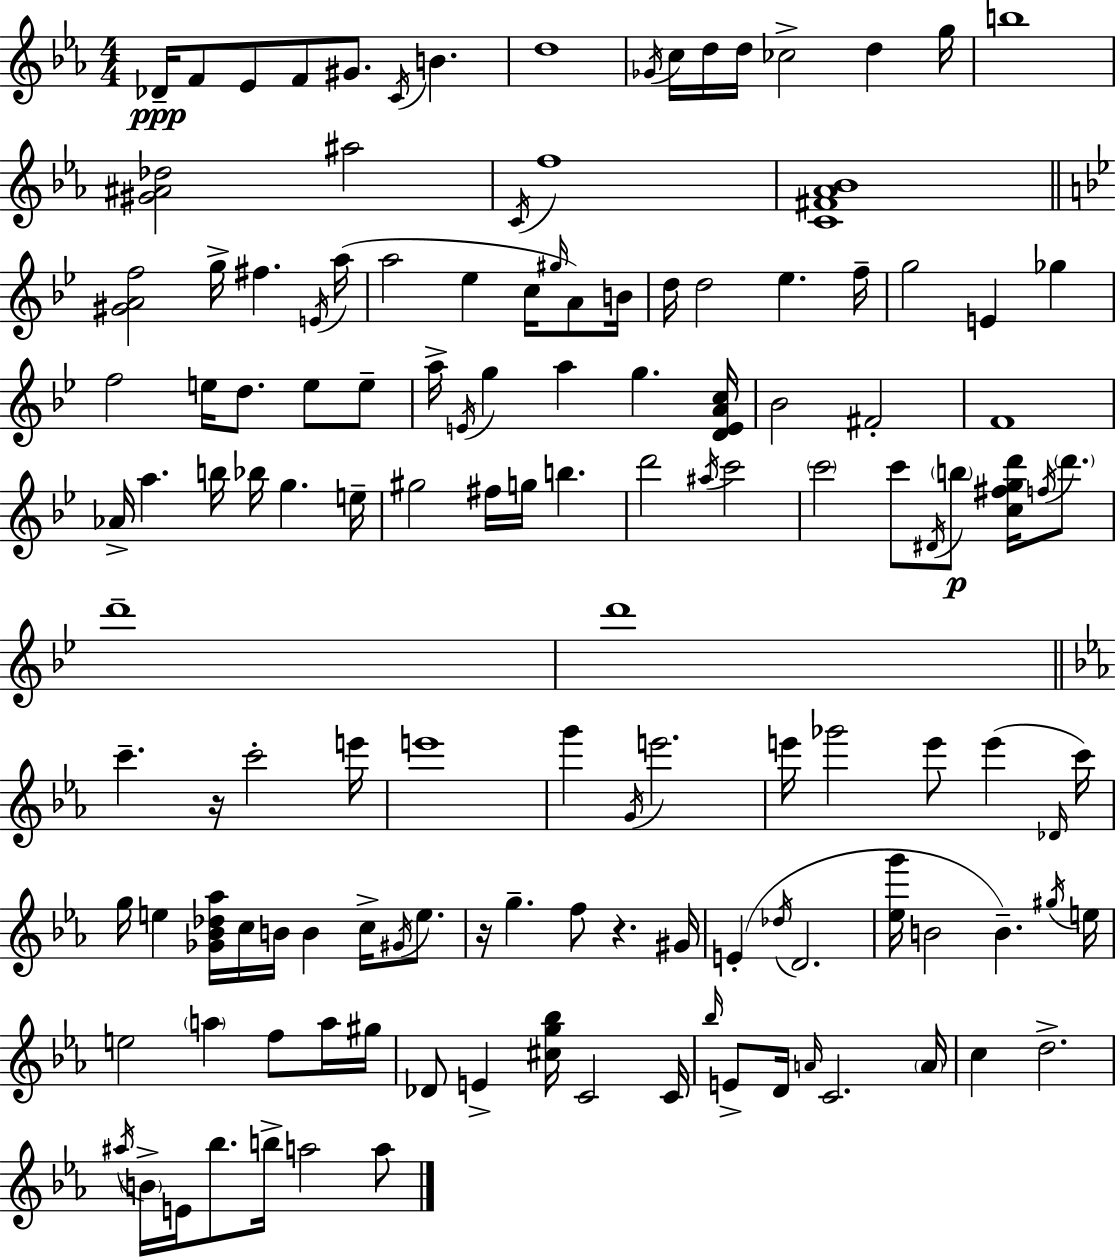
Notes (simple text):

Db4/s F4/e Eb4/e F4/e G#4/e. {C4/s} B4/q. D5/w {Gb4/s} C5/s D5/s D5/s Cb5/h D5/q G5/s B5/w [G#4,A#4,Db5]/h A#5/h {C4/s} F5/w [C4,F#4,Ab4,Bb4]/w [G#4,A4,F5]/h G5/s F#5/q. {E4/s} A5/s A5/h Eb5/q C5/s {G#5/s} A4/e B4/s D5/s D5/h Eb5/q. F5/s G5/h E4/q Gb5/q F5/h E5/s D5/e. E5/e E5/e A5/s {E4/s} G5/q A5/q G5/q. [D4,E4,A4,C5]/s Bb4/h F#4/h F4/w Ab4/s A5/q. B5/s Bb5/s G5/q. E5/s G#5/h F#5/s G5/s B5/q. D6/h {A#5/s} C6/h C6/h C6/e {D#4/s} B5/e [C5,F#5,G5,D6]/s {F5/s} D6/e. D6/w D6/w C6/q. R/s C6/h E6/s E6/w G6/q {G4/s} E6/h. E6/s Gb6/h E6/e E6/q {Db4/s} C6/s G5/s E5/q [Gb4,Bb4,Db5,Ab5]/s C5/s B4/s B4/q C5/s {G#4/s} E5/e. R/s G5/q. F5/e R/q. G#4/s E4/q {Db5/s} D4/h. [Eb5,G6]/s B4/h B4/q. {G#5/s} E5/s E5/h A5/q F5/e A5/s G#5/s Db4/e E4/q [C#5,G5,Bb5]/s C4/h C4/s {Bb5/s} E4/e D4/s {A4/s} C4/h. A4/s C5/q D5/h. {A#5/s} B4/s E4/s Bb5/e. B5/s A5/h A5/e